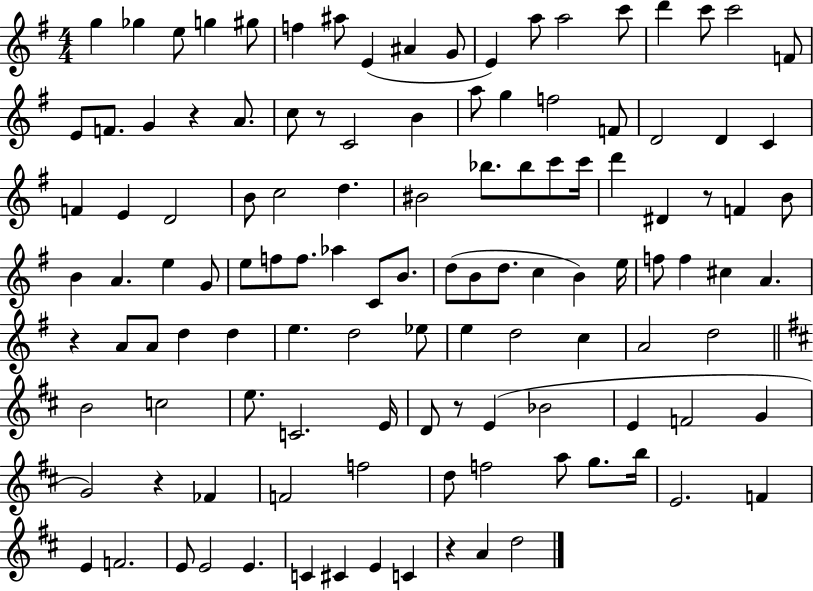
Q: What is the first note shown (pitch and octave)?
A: G5